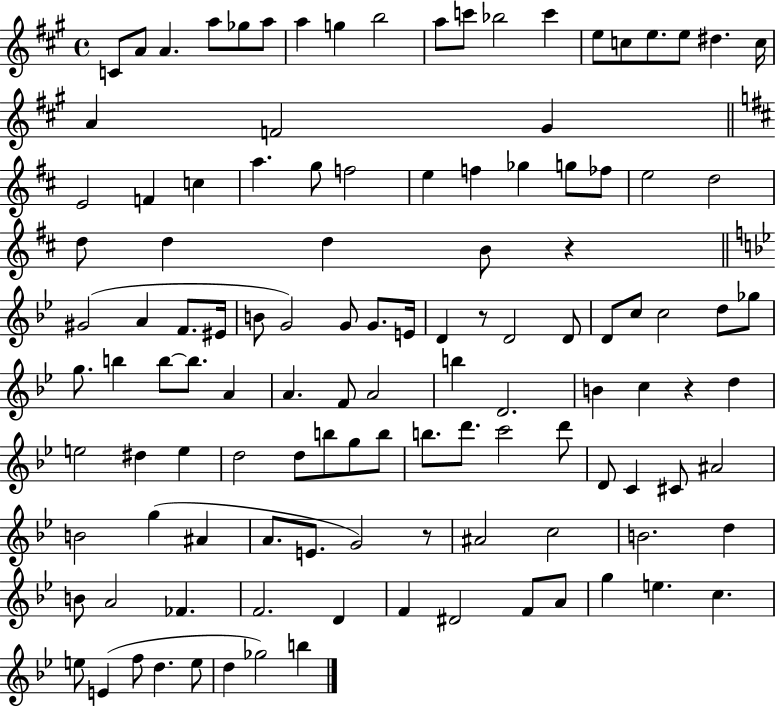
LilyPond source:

{
  \clef treble
  \time 4/4
  \defaultTimeSignature
  \key a \major
  c'8 a'8 a'4. a''8 ges''8 a''8 | a''4 g''4 b''2 | a''8 c'''8 bes''2 c'''4 | e''8 c''8 e''8. e''8 dis''4. c''16 | \break a'4 f'2 gis'4 | \bar "||" \break \key d \major e'2 f'4 c''4 | a''4. g''8 f''2 | e''4 f''4 ges''4 g''8 fes''8 | e''2 d''2 | \break d''8 d''4 d''4 b'8 r4 | \bar "||" \break \key bes \major gis'2( a'4 f'8. eis'16 | b'8 g'2) g'8 g'8. e'16 | d'4 r8 d'2 d'8 | d'8 c''8 c''2 d''8 ges''8 | \break g''8. b''4 b''8~ b''8. a'4 | a'4. f'8 a'2 | b''4 d'2. | b'4 c''4 r4 d''4 | \break e''2 dis''4 e''4 | d''2 d''8 b''8 g''8 b''8 | b''8. d'''8. c'''2 d'''8 | d'8 c'4 cis'8 ais'2 | \break b'2 g''4( ais'4 | a'8. e'8. g'2) r8 | ais'2 c''2 | b'2. d''4 | \break b'8 a'2 fes'4. | f'2. d'4 | f'4 dis'2 f'8 a'8 | g''4 e''4. c''4. | \break e''8 e'4( f''8 d''4. e''8 | d''4 ges''2) b''4 | \bar "|."
}